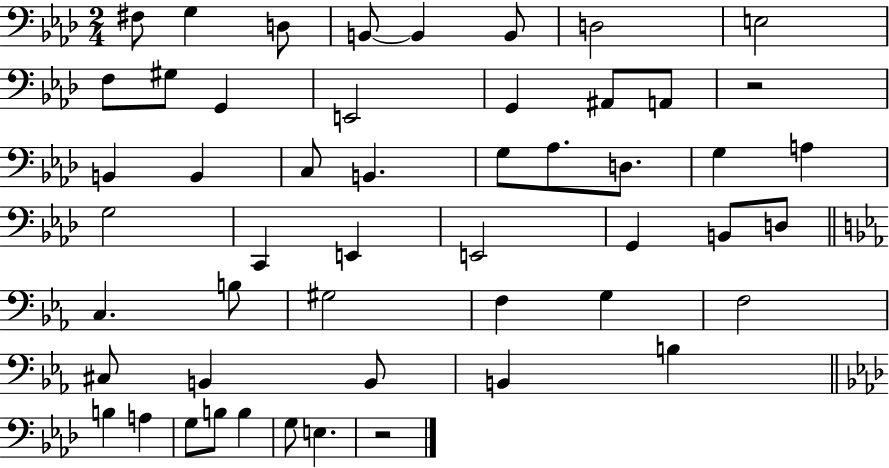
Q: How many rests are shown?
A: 2